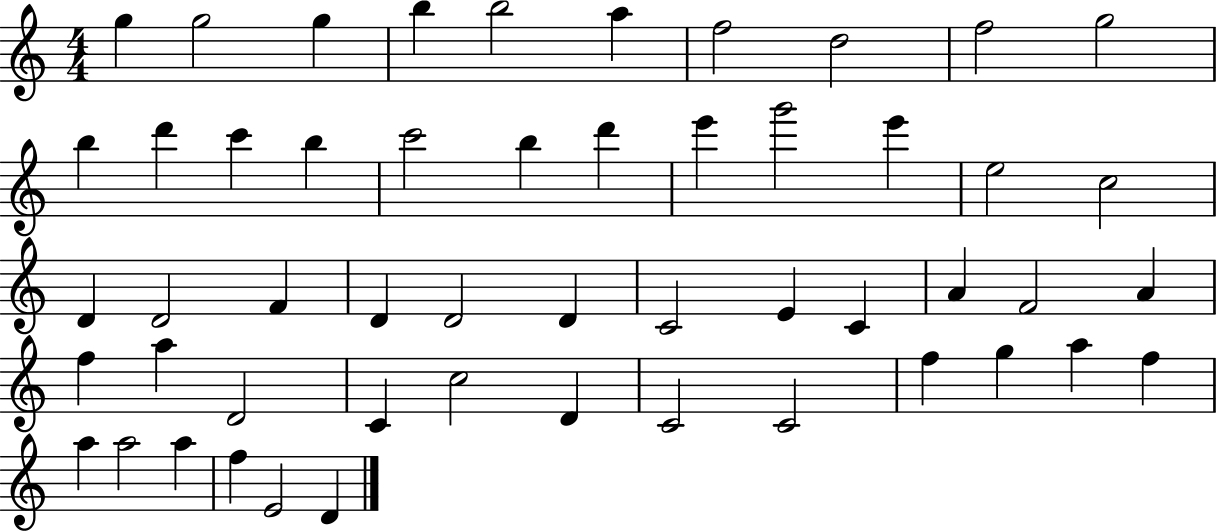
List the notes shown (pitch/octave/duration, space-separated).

G5/q G5/h G5/q B5/q B5/h A5/q F5/h D5/h F5/h G5/h B5/q D6/q C6/q B5/q C6/h B5/q D6/q E6/q G6/h E6/q E5/h C5/h D4/q D4/h F4/q D4/q D4/h D4/q C4/h E4/q C4/q A4/q F4/h A4/q F5/q A5/q D4/h C4/q C5/h D4/q C4/h C4/h F5/q G5/q A5/q F5/q A5/q A5/h A5/q F5/q E4/h D4/q